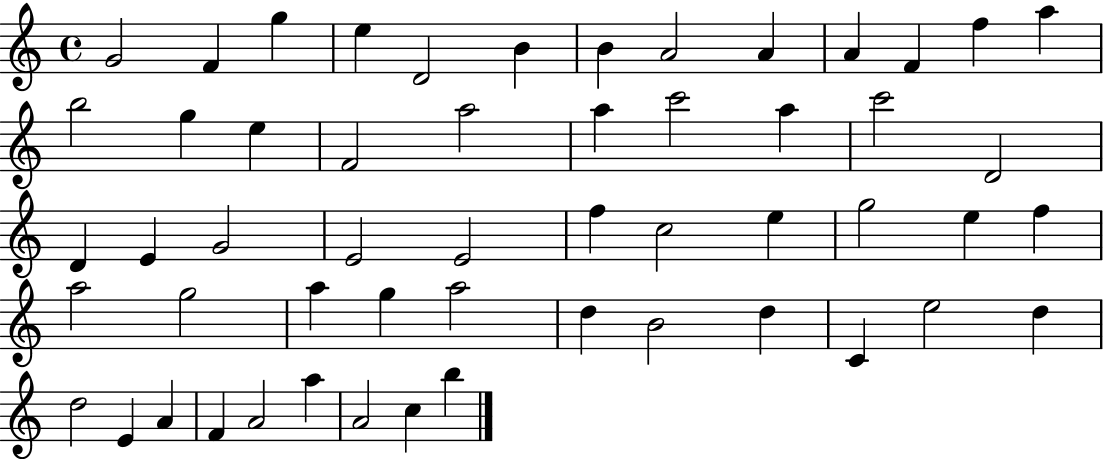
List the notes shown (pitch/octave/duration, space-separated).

G4/h F4/q G5/q E5/q D4/h B4/q B4/q A4/h A4/q A4/q F4/q F5/q A5/q B5/h G5/q E5/q F4/h A5/h A5/q C6/h A5/q C6/h D4/h D4/q E4/q G4/h E4/h E4/h F5/q C5/h E5/q G5/h E5/q F5/q A5/h G5/h A5/q G5/q A5/h D5/q B4/h D5/q C4/q E5/h D5/q D5/h E4/q A4/q F4/q A4/h A5/q A4/h C5/q B5/q